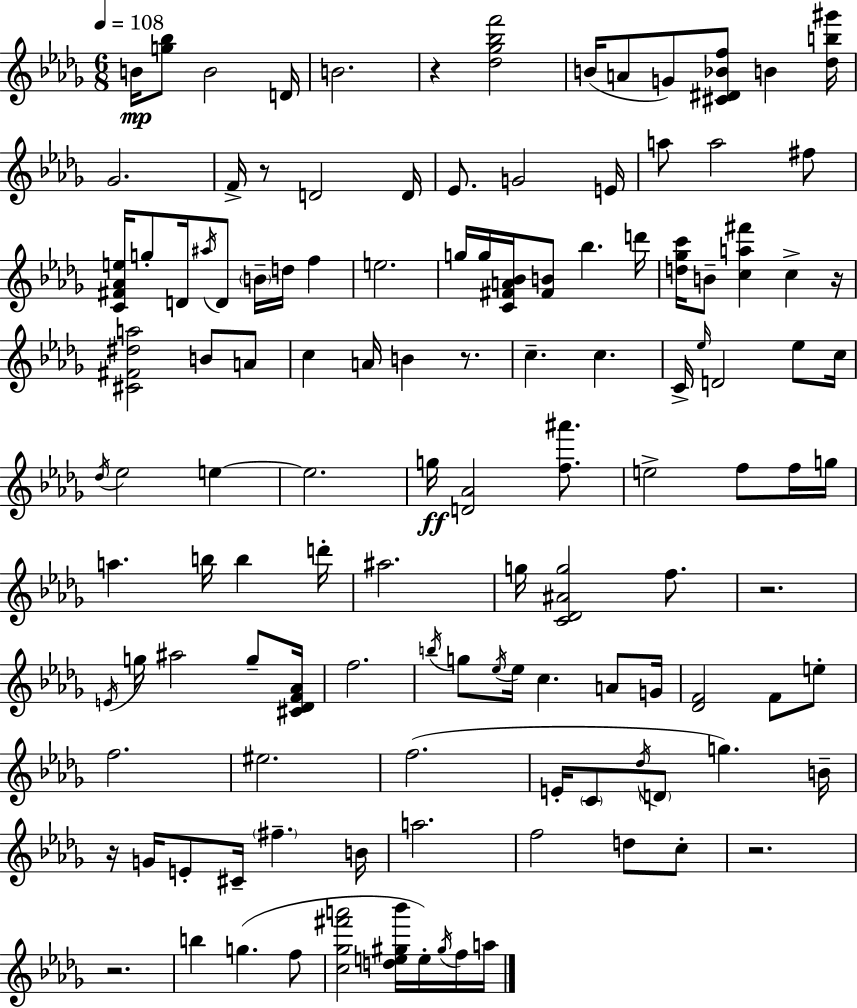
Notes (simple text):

B4/s [G5,Bb5]/e B4/h D4/s B4/h. R/q [Db5,Gb5,Bb5,F6]/h B4/s A4/e G4/e [C#4,D#4,Bb4,F5]/e B4/q [Db5,B5,G#6]/s Gb4/h. F4/s R/e D4/h D4/s Eb4/e. G4/h E4/s A5/e A5/h F#5/e [C4,F#4,Ab4,E5]/s G5/e D4/s {A#5/s} D4/e B4/s D5/s F5/q E5/h. G5/s G5/s [C4,F#4,A4,Bb4]/s [F#4,B4]/e Bb5/q. D6/s [D5,Gb5,C6]/s B4/e [C5,A5,F#6]/q C5/q R/s [C#4,F#4,D#5,A5]/h B4/e A4/e C5/q A4/s B4/q R/e. C5/q. C5/q. C4/s {Eb5/s} D4/h Eb5/e C5/s {Db5/s} Eb5/h E5/q E5/h. G5/s [D4,Ab4]/h [F5,A#6]/e. E5/h F5/e F5/s G5/s A5/q. B5/s B5/q D6/s A#5/h. G5/s [C4,Db4,A#4,G5]/h F5/e. R/h. {E4/s} G5/s A#5/h G5/e [C#4,Db4,F4,Ab4]/s F5/h. {B5/s} G5/e {Eb5/s} Eb5/s C5/q. A4/e G4/s [Db4,F4]/h F4/e E5/e F5/h. E#5/h. F5/h. E4/s C4/e {Db5/s} D4/e G5/q. B4/s R/s G4/s E4/e C#4/s F#5/q. B4/s A5/h. F5/h D5/e C5/e R/h. R/h. B5/q G5/q. F5/e [C5,Gb5,F#6,A6]/h [D5,E5,G#5,Bb6]/s E5/s {G#5/s} F5/s A5/s